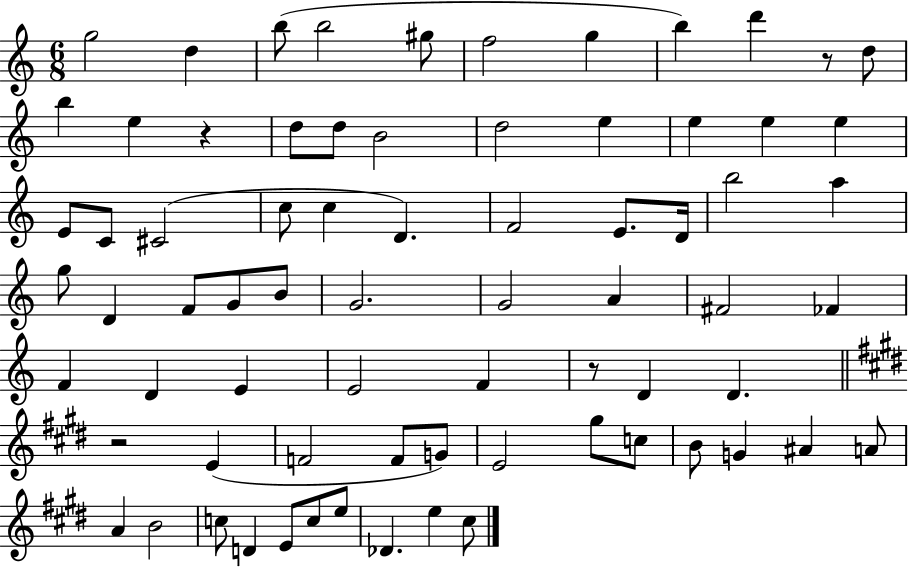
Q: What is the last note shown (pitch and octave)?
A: C#5